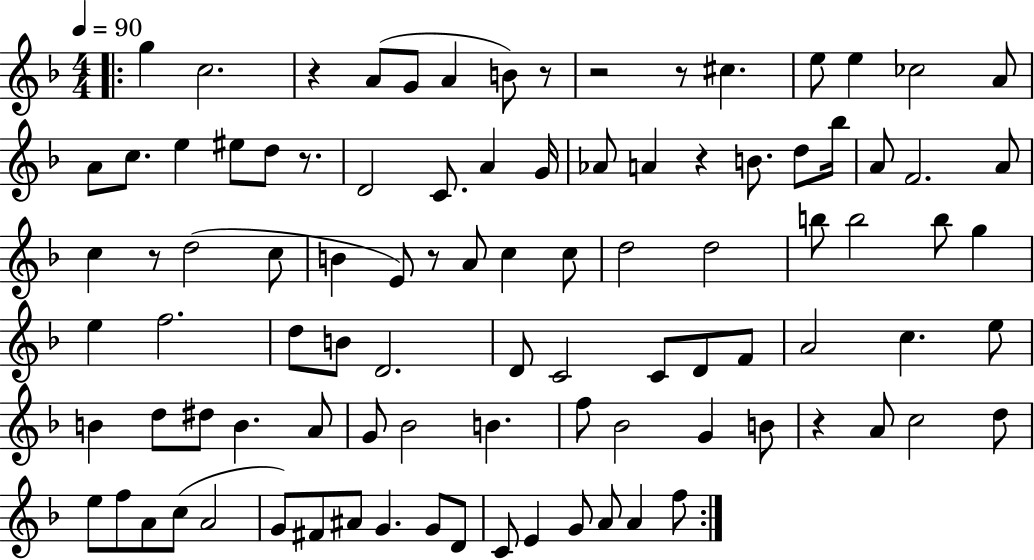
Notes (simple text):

G5/q C5/h. R/q A4/e G4/e A4/q B4/e R/e R/h R/e C#5/q. E5/e E5/q Cb5/h A4/e A4/e C5/e. E5/q E#5/e D5/e R/e. D4/h C4/e. A4/q G4/s Ab4/e A4/q R/q B4/e. D5/e Bb5/s A4/e F4/h. A4/e C5/q R/e D5/h C5/e B4/q E4/e R/e A4/e C5/q C5/e D5/h D5/h B5/e B5/h B5/e G5/q E5/q F5/h. D5/e B4/e D4/h. D4/e C4/h C4/e D4/e F4/e A4/h C5/q. E5/e B4/q D5/e D#5/e B4/q. A4/e G4/e Bb4/h B4/q. F5/e Bb4/h G4/q B4/e R/q A4/e C5/h D5/e E5/e F5/e A4/e C5/e A4/h G4/e F#4/e A#4/e G4/q. G4/e D4/e C4/e E4/q G4/e A4/e A4/q F5/e